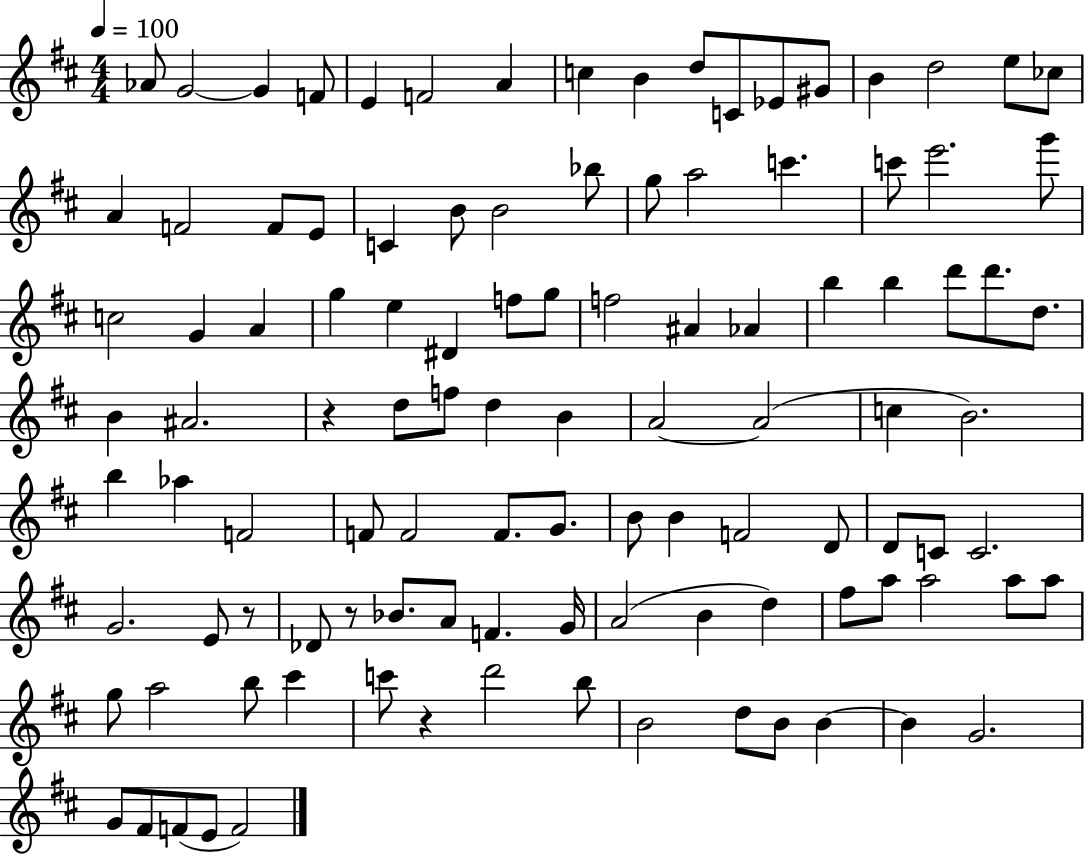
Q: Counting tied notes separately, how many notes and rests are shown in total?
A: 108